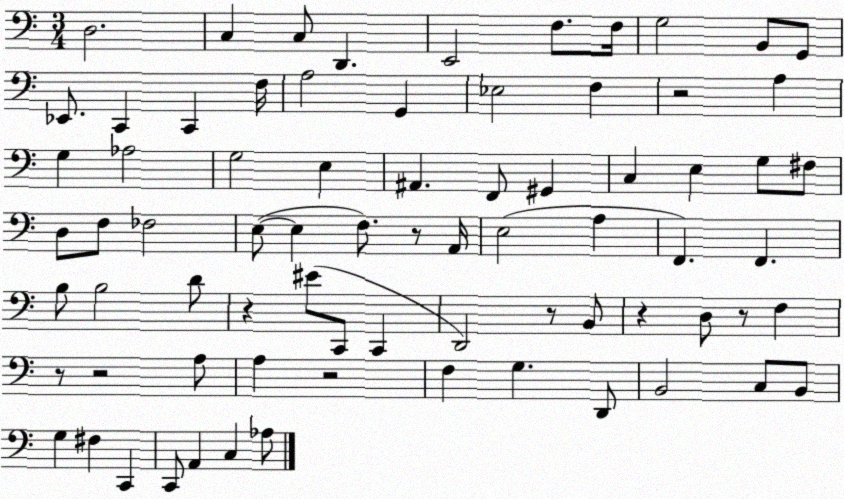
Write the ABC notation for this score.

X:1
T:
M:3/4
L:1/8
K:C clef=bass
D,6 | C,2 C, D,,3 | E,,4 F,3/2 F,/2 | G,4 B,, G,, |
_E,,3/2 C,,2 C,,2 F,/2 | A,4 G,,2 | _E,4 F,2 | z4 A,2 |
G,2 _A,4 | G,4 E,2 | ^A,,3 F,, ^G,,2 | C,2 E,2 G, ^F, |
D, F, _F,4 | (E,- E,2 F,3/2) z A,,/2 | (E,4 A,2 | F,,3) F,,3 |
B, B,4 D | z2 (^E C,, C,,2 | D,,4) z B,, | z2 D, z F,2 |
z z4 A, | A,2 z4 | F,2 G,3 D,, | B,,4 C, B,, |
G,2 ^F,2 C,,2 | C,, A,,2 C,2 _A, |]